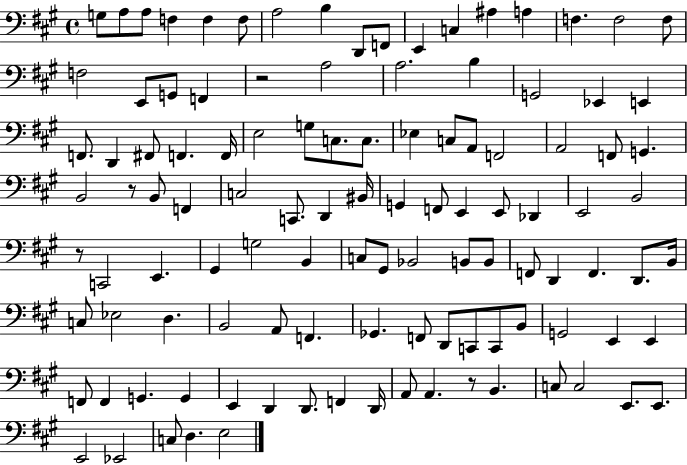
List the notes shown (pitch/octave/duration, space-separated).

G3/e A3/e A3/e F3/q F3/q F3/e A3/h B3/q D2/e F2/e E2/q C3/q A#3/q A3/q F3/q. F3/h F3/e F3/h E2/e G2/e F2/q R/h A3/h A3/h. B3/q G2/h Eb2/q E2/q F2/e. D2/q F#2/e F2/q. F2/s E3/h G3/e C3/e. C3/e. Eb3/q C3/e A2/e F2/h A2/h F2/e G2/q. B2/h R/e B2/e F2/q C3/h C2/e. D2/q B#2/s G2/q F2/e E2/q E2/e Db2/q E2/h B2/h R/e C2/h E2/q. G#2/q G3/h B2/q C3/e G#2/e Bb2/h B2/e B2/e F2/e D2/q F2/q. D2/e. B2/s C3/e Eb3/h D3/q. B2/h A2/e F2/q. Gb2/q. F2/e D2/e C2/e C2/e B2/e G2/h E2/q E2/q F2/e F2/q G2/q. G2/q E2/q D2/q D2/e. F2/q D2/s A2/e A2/q. R/e B2/q. C3/e C3/h E2/e. E2/e. E2/h Eb2/h C3/e D3/q. E3/h